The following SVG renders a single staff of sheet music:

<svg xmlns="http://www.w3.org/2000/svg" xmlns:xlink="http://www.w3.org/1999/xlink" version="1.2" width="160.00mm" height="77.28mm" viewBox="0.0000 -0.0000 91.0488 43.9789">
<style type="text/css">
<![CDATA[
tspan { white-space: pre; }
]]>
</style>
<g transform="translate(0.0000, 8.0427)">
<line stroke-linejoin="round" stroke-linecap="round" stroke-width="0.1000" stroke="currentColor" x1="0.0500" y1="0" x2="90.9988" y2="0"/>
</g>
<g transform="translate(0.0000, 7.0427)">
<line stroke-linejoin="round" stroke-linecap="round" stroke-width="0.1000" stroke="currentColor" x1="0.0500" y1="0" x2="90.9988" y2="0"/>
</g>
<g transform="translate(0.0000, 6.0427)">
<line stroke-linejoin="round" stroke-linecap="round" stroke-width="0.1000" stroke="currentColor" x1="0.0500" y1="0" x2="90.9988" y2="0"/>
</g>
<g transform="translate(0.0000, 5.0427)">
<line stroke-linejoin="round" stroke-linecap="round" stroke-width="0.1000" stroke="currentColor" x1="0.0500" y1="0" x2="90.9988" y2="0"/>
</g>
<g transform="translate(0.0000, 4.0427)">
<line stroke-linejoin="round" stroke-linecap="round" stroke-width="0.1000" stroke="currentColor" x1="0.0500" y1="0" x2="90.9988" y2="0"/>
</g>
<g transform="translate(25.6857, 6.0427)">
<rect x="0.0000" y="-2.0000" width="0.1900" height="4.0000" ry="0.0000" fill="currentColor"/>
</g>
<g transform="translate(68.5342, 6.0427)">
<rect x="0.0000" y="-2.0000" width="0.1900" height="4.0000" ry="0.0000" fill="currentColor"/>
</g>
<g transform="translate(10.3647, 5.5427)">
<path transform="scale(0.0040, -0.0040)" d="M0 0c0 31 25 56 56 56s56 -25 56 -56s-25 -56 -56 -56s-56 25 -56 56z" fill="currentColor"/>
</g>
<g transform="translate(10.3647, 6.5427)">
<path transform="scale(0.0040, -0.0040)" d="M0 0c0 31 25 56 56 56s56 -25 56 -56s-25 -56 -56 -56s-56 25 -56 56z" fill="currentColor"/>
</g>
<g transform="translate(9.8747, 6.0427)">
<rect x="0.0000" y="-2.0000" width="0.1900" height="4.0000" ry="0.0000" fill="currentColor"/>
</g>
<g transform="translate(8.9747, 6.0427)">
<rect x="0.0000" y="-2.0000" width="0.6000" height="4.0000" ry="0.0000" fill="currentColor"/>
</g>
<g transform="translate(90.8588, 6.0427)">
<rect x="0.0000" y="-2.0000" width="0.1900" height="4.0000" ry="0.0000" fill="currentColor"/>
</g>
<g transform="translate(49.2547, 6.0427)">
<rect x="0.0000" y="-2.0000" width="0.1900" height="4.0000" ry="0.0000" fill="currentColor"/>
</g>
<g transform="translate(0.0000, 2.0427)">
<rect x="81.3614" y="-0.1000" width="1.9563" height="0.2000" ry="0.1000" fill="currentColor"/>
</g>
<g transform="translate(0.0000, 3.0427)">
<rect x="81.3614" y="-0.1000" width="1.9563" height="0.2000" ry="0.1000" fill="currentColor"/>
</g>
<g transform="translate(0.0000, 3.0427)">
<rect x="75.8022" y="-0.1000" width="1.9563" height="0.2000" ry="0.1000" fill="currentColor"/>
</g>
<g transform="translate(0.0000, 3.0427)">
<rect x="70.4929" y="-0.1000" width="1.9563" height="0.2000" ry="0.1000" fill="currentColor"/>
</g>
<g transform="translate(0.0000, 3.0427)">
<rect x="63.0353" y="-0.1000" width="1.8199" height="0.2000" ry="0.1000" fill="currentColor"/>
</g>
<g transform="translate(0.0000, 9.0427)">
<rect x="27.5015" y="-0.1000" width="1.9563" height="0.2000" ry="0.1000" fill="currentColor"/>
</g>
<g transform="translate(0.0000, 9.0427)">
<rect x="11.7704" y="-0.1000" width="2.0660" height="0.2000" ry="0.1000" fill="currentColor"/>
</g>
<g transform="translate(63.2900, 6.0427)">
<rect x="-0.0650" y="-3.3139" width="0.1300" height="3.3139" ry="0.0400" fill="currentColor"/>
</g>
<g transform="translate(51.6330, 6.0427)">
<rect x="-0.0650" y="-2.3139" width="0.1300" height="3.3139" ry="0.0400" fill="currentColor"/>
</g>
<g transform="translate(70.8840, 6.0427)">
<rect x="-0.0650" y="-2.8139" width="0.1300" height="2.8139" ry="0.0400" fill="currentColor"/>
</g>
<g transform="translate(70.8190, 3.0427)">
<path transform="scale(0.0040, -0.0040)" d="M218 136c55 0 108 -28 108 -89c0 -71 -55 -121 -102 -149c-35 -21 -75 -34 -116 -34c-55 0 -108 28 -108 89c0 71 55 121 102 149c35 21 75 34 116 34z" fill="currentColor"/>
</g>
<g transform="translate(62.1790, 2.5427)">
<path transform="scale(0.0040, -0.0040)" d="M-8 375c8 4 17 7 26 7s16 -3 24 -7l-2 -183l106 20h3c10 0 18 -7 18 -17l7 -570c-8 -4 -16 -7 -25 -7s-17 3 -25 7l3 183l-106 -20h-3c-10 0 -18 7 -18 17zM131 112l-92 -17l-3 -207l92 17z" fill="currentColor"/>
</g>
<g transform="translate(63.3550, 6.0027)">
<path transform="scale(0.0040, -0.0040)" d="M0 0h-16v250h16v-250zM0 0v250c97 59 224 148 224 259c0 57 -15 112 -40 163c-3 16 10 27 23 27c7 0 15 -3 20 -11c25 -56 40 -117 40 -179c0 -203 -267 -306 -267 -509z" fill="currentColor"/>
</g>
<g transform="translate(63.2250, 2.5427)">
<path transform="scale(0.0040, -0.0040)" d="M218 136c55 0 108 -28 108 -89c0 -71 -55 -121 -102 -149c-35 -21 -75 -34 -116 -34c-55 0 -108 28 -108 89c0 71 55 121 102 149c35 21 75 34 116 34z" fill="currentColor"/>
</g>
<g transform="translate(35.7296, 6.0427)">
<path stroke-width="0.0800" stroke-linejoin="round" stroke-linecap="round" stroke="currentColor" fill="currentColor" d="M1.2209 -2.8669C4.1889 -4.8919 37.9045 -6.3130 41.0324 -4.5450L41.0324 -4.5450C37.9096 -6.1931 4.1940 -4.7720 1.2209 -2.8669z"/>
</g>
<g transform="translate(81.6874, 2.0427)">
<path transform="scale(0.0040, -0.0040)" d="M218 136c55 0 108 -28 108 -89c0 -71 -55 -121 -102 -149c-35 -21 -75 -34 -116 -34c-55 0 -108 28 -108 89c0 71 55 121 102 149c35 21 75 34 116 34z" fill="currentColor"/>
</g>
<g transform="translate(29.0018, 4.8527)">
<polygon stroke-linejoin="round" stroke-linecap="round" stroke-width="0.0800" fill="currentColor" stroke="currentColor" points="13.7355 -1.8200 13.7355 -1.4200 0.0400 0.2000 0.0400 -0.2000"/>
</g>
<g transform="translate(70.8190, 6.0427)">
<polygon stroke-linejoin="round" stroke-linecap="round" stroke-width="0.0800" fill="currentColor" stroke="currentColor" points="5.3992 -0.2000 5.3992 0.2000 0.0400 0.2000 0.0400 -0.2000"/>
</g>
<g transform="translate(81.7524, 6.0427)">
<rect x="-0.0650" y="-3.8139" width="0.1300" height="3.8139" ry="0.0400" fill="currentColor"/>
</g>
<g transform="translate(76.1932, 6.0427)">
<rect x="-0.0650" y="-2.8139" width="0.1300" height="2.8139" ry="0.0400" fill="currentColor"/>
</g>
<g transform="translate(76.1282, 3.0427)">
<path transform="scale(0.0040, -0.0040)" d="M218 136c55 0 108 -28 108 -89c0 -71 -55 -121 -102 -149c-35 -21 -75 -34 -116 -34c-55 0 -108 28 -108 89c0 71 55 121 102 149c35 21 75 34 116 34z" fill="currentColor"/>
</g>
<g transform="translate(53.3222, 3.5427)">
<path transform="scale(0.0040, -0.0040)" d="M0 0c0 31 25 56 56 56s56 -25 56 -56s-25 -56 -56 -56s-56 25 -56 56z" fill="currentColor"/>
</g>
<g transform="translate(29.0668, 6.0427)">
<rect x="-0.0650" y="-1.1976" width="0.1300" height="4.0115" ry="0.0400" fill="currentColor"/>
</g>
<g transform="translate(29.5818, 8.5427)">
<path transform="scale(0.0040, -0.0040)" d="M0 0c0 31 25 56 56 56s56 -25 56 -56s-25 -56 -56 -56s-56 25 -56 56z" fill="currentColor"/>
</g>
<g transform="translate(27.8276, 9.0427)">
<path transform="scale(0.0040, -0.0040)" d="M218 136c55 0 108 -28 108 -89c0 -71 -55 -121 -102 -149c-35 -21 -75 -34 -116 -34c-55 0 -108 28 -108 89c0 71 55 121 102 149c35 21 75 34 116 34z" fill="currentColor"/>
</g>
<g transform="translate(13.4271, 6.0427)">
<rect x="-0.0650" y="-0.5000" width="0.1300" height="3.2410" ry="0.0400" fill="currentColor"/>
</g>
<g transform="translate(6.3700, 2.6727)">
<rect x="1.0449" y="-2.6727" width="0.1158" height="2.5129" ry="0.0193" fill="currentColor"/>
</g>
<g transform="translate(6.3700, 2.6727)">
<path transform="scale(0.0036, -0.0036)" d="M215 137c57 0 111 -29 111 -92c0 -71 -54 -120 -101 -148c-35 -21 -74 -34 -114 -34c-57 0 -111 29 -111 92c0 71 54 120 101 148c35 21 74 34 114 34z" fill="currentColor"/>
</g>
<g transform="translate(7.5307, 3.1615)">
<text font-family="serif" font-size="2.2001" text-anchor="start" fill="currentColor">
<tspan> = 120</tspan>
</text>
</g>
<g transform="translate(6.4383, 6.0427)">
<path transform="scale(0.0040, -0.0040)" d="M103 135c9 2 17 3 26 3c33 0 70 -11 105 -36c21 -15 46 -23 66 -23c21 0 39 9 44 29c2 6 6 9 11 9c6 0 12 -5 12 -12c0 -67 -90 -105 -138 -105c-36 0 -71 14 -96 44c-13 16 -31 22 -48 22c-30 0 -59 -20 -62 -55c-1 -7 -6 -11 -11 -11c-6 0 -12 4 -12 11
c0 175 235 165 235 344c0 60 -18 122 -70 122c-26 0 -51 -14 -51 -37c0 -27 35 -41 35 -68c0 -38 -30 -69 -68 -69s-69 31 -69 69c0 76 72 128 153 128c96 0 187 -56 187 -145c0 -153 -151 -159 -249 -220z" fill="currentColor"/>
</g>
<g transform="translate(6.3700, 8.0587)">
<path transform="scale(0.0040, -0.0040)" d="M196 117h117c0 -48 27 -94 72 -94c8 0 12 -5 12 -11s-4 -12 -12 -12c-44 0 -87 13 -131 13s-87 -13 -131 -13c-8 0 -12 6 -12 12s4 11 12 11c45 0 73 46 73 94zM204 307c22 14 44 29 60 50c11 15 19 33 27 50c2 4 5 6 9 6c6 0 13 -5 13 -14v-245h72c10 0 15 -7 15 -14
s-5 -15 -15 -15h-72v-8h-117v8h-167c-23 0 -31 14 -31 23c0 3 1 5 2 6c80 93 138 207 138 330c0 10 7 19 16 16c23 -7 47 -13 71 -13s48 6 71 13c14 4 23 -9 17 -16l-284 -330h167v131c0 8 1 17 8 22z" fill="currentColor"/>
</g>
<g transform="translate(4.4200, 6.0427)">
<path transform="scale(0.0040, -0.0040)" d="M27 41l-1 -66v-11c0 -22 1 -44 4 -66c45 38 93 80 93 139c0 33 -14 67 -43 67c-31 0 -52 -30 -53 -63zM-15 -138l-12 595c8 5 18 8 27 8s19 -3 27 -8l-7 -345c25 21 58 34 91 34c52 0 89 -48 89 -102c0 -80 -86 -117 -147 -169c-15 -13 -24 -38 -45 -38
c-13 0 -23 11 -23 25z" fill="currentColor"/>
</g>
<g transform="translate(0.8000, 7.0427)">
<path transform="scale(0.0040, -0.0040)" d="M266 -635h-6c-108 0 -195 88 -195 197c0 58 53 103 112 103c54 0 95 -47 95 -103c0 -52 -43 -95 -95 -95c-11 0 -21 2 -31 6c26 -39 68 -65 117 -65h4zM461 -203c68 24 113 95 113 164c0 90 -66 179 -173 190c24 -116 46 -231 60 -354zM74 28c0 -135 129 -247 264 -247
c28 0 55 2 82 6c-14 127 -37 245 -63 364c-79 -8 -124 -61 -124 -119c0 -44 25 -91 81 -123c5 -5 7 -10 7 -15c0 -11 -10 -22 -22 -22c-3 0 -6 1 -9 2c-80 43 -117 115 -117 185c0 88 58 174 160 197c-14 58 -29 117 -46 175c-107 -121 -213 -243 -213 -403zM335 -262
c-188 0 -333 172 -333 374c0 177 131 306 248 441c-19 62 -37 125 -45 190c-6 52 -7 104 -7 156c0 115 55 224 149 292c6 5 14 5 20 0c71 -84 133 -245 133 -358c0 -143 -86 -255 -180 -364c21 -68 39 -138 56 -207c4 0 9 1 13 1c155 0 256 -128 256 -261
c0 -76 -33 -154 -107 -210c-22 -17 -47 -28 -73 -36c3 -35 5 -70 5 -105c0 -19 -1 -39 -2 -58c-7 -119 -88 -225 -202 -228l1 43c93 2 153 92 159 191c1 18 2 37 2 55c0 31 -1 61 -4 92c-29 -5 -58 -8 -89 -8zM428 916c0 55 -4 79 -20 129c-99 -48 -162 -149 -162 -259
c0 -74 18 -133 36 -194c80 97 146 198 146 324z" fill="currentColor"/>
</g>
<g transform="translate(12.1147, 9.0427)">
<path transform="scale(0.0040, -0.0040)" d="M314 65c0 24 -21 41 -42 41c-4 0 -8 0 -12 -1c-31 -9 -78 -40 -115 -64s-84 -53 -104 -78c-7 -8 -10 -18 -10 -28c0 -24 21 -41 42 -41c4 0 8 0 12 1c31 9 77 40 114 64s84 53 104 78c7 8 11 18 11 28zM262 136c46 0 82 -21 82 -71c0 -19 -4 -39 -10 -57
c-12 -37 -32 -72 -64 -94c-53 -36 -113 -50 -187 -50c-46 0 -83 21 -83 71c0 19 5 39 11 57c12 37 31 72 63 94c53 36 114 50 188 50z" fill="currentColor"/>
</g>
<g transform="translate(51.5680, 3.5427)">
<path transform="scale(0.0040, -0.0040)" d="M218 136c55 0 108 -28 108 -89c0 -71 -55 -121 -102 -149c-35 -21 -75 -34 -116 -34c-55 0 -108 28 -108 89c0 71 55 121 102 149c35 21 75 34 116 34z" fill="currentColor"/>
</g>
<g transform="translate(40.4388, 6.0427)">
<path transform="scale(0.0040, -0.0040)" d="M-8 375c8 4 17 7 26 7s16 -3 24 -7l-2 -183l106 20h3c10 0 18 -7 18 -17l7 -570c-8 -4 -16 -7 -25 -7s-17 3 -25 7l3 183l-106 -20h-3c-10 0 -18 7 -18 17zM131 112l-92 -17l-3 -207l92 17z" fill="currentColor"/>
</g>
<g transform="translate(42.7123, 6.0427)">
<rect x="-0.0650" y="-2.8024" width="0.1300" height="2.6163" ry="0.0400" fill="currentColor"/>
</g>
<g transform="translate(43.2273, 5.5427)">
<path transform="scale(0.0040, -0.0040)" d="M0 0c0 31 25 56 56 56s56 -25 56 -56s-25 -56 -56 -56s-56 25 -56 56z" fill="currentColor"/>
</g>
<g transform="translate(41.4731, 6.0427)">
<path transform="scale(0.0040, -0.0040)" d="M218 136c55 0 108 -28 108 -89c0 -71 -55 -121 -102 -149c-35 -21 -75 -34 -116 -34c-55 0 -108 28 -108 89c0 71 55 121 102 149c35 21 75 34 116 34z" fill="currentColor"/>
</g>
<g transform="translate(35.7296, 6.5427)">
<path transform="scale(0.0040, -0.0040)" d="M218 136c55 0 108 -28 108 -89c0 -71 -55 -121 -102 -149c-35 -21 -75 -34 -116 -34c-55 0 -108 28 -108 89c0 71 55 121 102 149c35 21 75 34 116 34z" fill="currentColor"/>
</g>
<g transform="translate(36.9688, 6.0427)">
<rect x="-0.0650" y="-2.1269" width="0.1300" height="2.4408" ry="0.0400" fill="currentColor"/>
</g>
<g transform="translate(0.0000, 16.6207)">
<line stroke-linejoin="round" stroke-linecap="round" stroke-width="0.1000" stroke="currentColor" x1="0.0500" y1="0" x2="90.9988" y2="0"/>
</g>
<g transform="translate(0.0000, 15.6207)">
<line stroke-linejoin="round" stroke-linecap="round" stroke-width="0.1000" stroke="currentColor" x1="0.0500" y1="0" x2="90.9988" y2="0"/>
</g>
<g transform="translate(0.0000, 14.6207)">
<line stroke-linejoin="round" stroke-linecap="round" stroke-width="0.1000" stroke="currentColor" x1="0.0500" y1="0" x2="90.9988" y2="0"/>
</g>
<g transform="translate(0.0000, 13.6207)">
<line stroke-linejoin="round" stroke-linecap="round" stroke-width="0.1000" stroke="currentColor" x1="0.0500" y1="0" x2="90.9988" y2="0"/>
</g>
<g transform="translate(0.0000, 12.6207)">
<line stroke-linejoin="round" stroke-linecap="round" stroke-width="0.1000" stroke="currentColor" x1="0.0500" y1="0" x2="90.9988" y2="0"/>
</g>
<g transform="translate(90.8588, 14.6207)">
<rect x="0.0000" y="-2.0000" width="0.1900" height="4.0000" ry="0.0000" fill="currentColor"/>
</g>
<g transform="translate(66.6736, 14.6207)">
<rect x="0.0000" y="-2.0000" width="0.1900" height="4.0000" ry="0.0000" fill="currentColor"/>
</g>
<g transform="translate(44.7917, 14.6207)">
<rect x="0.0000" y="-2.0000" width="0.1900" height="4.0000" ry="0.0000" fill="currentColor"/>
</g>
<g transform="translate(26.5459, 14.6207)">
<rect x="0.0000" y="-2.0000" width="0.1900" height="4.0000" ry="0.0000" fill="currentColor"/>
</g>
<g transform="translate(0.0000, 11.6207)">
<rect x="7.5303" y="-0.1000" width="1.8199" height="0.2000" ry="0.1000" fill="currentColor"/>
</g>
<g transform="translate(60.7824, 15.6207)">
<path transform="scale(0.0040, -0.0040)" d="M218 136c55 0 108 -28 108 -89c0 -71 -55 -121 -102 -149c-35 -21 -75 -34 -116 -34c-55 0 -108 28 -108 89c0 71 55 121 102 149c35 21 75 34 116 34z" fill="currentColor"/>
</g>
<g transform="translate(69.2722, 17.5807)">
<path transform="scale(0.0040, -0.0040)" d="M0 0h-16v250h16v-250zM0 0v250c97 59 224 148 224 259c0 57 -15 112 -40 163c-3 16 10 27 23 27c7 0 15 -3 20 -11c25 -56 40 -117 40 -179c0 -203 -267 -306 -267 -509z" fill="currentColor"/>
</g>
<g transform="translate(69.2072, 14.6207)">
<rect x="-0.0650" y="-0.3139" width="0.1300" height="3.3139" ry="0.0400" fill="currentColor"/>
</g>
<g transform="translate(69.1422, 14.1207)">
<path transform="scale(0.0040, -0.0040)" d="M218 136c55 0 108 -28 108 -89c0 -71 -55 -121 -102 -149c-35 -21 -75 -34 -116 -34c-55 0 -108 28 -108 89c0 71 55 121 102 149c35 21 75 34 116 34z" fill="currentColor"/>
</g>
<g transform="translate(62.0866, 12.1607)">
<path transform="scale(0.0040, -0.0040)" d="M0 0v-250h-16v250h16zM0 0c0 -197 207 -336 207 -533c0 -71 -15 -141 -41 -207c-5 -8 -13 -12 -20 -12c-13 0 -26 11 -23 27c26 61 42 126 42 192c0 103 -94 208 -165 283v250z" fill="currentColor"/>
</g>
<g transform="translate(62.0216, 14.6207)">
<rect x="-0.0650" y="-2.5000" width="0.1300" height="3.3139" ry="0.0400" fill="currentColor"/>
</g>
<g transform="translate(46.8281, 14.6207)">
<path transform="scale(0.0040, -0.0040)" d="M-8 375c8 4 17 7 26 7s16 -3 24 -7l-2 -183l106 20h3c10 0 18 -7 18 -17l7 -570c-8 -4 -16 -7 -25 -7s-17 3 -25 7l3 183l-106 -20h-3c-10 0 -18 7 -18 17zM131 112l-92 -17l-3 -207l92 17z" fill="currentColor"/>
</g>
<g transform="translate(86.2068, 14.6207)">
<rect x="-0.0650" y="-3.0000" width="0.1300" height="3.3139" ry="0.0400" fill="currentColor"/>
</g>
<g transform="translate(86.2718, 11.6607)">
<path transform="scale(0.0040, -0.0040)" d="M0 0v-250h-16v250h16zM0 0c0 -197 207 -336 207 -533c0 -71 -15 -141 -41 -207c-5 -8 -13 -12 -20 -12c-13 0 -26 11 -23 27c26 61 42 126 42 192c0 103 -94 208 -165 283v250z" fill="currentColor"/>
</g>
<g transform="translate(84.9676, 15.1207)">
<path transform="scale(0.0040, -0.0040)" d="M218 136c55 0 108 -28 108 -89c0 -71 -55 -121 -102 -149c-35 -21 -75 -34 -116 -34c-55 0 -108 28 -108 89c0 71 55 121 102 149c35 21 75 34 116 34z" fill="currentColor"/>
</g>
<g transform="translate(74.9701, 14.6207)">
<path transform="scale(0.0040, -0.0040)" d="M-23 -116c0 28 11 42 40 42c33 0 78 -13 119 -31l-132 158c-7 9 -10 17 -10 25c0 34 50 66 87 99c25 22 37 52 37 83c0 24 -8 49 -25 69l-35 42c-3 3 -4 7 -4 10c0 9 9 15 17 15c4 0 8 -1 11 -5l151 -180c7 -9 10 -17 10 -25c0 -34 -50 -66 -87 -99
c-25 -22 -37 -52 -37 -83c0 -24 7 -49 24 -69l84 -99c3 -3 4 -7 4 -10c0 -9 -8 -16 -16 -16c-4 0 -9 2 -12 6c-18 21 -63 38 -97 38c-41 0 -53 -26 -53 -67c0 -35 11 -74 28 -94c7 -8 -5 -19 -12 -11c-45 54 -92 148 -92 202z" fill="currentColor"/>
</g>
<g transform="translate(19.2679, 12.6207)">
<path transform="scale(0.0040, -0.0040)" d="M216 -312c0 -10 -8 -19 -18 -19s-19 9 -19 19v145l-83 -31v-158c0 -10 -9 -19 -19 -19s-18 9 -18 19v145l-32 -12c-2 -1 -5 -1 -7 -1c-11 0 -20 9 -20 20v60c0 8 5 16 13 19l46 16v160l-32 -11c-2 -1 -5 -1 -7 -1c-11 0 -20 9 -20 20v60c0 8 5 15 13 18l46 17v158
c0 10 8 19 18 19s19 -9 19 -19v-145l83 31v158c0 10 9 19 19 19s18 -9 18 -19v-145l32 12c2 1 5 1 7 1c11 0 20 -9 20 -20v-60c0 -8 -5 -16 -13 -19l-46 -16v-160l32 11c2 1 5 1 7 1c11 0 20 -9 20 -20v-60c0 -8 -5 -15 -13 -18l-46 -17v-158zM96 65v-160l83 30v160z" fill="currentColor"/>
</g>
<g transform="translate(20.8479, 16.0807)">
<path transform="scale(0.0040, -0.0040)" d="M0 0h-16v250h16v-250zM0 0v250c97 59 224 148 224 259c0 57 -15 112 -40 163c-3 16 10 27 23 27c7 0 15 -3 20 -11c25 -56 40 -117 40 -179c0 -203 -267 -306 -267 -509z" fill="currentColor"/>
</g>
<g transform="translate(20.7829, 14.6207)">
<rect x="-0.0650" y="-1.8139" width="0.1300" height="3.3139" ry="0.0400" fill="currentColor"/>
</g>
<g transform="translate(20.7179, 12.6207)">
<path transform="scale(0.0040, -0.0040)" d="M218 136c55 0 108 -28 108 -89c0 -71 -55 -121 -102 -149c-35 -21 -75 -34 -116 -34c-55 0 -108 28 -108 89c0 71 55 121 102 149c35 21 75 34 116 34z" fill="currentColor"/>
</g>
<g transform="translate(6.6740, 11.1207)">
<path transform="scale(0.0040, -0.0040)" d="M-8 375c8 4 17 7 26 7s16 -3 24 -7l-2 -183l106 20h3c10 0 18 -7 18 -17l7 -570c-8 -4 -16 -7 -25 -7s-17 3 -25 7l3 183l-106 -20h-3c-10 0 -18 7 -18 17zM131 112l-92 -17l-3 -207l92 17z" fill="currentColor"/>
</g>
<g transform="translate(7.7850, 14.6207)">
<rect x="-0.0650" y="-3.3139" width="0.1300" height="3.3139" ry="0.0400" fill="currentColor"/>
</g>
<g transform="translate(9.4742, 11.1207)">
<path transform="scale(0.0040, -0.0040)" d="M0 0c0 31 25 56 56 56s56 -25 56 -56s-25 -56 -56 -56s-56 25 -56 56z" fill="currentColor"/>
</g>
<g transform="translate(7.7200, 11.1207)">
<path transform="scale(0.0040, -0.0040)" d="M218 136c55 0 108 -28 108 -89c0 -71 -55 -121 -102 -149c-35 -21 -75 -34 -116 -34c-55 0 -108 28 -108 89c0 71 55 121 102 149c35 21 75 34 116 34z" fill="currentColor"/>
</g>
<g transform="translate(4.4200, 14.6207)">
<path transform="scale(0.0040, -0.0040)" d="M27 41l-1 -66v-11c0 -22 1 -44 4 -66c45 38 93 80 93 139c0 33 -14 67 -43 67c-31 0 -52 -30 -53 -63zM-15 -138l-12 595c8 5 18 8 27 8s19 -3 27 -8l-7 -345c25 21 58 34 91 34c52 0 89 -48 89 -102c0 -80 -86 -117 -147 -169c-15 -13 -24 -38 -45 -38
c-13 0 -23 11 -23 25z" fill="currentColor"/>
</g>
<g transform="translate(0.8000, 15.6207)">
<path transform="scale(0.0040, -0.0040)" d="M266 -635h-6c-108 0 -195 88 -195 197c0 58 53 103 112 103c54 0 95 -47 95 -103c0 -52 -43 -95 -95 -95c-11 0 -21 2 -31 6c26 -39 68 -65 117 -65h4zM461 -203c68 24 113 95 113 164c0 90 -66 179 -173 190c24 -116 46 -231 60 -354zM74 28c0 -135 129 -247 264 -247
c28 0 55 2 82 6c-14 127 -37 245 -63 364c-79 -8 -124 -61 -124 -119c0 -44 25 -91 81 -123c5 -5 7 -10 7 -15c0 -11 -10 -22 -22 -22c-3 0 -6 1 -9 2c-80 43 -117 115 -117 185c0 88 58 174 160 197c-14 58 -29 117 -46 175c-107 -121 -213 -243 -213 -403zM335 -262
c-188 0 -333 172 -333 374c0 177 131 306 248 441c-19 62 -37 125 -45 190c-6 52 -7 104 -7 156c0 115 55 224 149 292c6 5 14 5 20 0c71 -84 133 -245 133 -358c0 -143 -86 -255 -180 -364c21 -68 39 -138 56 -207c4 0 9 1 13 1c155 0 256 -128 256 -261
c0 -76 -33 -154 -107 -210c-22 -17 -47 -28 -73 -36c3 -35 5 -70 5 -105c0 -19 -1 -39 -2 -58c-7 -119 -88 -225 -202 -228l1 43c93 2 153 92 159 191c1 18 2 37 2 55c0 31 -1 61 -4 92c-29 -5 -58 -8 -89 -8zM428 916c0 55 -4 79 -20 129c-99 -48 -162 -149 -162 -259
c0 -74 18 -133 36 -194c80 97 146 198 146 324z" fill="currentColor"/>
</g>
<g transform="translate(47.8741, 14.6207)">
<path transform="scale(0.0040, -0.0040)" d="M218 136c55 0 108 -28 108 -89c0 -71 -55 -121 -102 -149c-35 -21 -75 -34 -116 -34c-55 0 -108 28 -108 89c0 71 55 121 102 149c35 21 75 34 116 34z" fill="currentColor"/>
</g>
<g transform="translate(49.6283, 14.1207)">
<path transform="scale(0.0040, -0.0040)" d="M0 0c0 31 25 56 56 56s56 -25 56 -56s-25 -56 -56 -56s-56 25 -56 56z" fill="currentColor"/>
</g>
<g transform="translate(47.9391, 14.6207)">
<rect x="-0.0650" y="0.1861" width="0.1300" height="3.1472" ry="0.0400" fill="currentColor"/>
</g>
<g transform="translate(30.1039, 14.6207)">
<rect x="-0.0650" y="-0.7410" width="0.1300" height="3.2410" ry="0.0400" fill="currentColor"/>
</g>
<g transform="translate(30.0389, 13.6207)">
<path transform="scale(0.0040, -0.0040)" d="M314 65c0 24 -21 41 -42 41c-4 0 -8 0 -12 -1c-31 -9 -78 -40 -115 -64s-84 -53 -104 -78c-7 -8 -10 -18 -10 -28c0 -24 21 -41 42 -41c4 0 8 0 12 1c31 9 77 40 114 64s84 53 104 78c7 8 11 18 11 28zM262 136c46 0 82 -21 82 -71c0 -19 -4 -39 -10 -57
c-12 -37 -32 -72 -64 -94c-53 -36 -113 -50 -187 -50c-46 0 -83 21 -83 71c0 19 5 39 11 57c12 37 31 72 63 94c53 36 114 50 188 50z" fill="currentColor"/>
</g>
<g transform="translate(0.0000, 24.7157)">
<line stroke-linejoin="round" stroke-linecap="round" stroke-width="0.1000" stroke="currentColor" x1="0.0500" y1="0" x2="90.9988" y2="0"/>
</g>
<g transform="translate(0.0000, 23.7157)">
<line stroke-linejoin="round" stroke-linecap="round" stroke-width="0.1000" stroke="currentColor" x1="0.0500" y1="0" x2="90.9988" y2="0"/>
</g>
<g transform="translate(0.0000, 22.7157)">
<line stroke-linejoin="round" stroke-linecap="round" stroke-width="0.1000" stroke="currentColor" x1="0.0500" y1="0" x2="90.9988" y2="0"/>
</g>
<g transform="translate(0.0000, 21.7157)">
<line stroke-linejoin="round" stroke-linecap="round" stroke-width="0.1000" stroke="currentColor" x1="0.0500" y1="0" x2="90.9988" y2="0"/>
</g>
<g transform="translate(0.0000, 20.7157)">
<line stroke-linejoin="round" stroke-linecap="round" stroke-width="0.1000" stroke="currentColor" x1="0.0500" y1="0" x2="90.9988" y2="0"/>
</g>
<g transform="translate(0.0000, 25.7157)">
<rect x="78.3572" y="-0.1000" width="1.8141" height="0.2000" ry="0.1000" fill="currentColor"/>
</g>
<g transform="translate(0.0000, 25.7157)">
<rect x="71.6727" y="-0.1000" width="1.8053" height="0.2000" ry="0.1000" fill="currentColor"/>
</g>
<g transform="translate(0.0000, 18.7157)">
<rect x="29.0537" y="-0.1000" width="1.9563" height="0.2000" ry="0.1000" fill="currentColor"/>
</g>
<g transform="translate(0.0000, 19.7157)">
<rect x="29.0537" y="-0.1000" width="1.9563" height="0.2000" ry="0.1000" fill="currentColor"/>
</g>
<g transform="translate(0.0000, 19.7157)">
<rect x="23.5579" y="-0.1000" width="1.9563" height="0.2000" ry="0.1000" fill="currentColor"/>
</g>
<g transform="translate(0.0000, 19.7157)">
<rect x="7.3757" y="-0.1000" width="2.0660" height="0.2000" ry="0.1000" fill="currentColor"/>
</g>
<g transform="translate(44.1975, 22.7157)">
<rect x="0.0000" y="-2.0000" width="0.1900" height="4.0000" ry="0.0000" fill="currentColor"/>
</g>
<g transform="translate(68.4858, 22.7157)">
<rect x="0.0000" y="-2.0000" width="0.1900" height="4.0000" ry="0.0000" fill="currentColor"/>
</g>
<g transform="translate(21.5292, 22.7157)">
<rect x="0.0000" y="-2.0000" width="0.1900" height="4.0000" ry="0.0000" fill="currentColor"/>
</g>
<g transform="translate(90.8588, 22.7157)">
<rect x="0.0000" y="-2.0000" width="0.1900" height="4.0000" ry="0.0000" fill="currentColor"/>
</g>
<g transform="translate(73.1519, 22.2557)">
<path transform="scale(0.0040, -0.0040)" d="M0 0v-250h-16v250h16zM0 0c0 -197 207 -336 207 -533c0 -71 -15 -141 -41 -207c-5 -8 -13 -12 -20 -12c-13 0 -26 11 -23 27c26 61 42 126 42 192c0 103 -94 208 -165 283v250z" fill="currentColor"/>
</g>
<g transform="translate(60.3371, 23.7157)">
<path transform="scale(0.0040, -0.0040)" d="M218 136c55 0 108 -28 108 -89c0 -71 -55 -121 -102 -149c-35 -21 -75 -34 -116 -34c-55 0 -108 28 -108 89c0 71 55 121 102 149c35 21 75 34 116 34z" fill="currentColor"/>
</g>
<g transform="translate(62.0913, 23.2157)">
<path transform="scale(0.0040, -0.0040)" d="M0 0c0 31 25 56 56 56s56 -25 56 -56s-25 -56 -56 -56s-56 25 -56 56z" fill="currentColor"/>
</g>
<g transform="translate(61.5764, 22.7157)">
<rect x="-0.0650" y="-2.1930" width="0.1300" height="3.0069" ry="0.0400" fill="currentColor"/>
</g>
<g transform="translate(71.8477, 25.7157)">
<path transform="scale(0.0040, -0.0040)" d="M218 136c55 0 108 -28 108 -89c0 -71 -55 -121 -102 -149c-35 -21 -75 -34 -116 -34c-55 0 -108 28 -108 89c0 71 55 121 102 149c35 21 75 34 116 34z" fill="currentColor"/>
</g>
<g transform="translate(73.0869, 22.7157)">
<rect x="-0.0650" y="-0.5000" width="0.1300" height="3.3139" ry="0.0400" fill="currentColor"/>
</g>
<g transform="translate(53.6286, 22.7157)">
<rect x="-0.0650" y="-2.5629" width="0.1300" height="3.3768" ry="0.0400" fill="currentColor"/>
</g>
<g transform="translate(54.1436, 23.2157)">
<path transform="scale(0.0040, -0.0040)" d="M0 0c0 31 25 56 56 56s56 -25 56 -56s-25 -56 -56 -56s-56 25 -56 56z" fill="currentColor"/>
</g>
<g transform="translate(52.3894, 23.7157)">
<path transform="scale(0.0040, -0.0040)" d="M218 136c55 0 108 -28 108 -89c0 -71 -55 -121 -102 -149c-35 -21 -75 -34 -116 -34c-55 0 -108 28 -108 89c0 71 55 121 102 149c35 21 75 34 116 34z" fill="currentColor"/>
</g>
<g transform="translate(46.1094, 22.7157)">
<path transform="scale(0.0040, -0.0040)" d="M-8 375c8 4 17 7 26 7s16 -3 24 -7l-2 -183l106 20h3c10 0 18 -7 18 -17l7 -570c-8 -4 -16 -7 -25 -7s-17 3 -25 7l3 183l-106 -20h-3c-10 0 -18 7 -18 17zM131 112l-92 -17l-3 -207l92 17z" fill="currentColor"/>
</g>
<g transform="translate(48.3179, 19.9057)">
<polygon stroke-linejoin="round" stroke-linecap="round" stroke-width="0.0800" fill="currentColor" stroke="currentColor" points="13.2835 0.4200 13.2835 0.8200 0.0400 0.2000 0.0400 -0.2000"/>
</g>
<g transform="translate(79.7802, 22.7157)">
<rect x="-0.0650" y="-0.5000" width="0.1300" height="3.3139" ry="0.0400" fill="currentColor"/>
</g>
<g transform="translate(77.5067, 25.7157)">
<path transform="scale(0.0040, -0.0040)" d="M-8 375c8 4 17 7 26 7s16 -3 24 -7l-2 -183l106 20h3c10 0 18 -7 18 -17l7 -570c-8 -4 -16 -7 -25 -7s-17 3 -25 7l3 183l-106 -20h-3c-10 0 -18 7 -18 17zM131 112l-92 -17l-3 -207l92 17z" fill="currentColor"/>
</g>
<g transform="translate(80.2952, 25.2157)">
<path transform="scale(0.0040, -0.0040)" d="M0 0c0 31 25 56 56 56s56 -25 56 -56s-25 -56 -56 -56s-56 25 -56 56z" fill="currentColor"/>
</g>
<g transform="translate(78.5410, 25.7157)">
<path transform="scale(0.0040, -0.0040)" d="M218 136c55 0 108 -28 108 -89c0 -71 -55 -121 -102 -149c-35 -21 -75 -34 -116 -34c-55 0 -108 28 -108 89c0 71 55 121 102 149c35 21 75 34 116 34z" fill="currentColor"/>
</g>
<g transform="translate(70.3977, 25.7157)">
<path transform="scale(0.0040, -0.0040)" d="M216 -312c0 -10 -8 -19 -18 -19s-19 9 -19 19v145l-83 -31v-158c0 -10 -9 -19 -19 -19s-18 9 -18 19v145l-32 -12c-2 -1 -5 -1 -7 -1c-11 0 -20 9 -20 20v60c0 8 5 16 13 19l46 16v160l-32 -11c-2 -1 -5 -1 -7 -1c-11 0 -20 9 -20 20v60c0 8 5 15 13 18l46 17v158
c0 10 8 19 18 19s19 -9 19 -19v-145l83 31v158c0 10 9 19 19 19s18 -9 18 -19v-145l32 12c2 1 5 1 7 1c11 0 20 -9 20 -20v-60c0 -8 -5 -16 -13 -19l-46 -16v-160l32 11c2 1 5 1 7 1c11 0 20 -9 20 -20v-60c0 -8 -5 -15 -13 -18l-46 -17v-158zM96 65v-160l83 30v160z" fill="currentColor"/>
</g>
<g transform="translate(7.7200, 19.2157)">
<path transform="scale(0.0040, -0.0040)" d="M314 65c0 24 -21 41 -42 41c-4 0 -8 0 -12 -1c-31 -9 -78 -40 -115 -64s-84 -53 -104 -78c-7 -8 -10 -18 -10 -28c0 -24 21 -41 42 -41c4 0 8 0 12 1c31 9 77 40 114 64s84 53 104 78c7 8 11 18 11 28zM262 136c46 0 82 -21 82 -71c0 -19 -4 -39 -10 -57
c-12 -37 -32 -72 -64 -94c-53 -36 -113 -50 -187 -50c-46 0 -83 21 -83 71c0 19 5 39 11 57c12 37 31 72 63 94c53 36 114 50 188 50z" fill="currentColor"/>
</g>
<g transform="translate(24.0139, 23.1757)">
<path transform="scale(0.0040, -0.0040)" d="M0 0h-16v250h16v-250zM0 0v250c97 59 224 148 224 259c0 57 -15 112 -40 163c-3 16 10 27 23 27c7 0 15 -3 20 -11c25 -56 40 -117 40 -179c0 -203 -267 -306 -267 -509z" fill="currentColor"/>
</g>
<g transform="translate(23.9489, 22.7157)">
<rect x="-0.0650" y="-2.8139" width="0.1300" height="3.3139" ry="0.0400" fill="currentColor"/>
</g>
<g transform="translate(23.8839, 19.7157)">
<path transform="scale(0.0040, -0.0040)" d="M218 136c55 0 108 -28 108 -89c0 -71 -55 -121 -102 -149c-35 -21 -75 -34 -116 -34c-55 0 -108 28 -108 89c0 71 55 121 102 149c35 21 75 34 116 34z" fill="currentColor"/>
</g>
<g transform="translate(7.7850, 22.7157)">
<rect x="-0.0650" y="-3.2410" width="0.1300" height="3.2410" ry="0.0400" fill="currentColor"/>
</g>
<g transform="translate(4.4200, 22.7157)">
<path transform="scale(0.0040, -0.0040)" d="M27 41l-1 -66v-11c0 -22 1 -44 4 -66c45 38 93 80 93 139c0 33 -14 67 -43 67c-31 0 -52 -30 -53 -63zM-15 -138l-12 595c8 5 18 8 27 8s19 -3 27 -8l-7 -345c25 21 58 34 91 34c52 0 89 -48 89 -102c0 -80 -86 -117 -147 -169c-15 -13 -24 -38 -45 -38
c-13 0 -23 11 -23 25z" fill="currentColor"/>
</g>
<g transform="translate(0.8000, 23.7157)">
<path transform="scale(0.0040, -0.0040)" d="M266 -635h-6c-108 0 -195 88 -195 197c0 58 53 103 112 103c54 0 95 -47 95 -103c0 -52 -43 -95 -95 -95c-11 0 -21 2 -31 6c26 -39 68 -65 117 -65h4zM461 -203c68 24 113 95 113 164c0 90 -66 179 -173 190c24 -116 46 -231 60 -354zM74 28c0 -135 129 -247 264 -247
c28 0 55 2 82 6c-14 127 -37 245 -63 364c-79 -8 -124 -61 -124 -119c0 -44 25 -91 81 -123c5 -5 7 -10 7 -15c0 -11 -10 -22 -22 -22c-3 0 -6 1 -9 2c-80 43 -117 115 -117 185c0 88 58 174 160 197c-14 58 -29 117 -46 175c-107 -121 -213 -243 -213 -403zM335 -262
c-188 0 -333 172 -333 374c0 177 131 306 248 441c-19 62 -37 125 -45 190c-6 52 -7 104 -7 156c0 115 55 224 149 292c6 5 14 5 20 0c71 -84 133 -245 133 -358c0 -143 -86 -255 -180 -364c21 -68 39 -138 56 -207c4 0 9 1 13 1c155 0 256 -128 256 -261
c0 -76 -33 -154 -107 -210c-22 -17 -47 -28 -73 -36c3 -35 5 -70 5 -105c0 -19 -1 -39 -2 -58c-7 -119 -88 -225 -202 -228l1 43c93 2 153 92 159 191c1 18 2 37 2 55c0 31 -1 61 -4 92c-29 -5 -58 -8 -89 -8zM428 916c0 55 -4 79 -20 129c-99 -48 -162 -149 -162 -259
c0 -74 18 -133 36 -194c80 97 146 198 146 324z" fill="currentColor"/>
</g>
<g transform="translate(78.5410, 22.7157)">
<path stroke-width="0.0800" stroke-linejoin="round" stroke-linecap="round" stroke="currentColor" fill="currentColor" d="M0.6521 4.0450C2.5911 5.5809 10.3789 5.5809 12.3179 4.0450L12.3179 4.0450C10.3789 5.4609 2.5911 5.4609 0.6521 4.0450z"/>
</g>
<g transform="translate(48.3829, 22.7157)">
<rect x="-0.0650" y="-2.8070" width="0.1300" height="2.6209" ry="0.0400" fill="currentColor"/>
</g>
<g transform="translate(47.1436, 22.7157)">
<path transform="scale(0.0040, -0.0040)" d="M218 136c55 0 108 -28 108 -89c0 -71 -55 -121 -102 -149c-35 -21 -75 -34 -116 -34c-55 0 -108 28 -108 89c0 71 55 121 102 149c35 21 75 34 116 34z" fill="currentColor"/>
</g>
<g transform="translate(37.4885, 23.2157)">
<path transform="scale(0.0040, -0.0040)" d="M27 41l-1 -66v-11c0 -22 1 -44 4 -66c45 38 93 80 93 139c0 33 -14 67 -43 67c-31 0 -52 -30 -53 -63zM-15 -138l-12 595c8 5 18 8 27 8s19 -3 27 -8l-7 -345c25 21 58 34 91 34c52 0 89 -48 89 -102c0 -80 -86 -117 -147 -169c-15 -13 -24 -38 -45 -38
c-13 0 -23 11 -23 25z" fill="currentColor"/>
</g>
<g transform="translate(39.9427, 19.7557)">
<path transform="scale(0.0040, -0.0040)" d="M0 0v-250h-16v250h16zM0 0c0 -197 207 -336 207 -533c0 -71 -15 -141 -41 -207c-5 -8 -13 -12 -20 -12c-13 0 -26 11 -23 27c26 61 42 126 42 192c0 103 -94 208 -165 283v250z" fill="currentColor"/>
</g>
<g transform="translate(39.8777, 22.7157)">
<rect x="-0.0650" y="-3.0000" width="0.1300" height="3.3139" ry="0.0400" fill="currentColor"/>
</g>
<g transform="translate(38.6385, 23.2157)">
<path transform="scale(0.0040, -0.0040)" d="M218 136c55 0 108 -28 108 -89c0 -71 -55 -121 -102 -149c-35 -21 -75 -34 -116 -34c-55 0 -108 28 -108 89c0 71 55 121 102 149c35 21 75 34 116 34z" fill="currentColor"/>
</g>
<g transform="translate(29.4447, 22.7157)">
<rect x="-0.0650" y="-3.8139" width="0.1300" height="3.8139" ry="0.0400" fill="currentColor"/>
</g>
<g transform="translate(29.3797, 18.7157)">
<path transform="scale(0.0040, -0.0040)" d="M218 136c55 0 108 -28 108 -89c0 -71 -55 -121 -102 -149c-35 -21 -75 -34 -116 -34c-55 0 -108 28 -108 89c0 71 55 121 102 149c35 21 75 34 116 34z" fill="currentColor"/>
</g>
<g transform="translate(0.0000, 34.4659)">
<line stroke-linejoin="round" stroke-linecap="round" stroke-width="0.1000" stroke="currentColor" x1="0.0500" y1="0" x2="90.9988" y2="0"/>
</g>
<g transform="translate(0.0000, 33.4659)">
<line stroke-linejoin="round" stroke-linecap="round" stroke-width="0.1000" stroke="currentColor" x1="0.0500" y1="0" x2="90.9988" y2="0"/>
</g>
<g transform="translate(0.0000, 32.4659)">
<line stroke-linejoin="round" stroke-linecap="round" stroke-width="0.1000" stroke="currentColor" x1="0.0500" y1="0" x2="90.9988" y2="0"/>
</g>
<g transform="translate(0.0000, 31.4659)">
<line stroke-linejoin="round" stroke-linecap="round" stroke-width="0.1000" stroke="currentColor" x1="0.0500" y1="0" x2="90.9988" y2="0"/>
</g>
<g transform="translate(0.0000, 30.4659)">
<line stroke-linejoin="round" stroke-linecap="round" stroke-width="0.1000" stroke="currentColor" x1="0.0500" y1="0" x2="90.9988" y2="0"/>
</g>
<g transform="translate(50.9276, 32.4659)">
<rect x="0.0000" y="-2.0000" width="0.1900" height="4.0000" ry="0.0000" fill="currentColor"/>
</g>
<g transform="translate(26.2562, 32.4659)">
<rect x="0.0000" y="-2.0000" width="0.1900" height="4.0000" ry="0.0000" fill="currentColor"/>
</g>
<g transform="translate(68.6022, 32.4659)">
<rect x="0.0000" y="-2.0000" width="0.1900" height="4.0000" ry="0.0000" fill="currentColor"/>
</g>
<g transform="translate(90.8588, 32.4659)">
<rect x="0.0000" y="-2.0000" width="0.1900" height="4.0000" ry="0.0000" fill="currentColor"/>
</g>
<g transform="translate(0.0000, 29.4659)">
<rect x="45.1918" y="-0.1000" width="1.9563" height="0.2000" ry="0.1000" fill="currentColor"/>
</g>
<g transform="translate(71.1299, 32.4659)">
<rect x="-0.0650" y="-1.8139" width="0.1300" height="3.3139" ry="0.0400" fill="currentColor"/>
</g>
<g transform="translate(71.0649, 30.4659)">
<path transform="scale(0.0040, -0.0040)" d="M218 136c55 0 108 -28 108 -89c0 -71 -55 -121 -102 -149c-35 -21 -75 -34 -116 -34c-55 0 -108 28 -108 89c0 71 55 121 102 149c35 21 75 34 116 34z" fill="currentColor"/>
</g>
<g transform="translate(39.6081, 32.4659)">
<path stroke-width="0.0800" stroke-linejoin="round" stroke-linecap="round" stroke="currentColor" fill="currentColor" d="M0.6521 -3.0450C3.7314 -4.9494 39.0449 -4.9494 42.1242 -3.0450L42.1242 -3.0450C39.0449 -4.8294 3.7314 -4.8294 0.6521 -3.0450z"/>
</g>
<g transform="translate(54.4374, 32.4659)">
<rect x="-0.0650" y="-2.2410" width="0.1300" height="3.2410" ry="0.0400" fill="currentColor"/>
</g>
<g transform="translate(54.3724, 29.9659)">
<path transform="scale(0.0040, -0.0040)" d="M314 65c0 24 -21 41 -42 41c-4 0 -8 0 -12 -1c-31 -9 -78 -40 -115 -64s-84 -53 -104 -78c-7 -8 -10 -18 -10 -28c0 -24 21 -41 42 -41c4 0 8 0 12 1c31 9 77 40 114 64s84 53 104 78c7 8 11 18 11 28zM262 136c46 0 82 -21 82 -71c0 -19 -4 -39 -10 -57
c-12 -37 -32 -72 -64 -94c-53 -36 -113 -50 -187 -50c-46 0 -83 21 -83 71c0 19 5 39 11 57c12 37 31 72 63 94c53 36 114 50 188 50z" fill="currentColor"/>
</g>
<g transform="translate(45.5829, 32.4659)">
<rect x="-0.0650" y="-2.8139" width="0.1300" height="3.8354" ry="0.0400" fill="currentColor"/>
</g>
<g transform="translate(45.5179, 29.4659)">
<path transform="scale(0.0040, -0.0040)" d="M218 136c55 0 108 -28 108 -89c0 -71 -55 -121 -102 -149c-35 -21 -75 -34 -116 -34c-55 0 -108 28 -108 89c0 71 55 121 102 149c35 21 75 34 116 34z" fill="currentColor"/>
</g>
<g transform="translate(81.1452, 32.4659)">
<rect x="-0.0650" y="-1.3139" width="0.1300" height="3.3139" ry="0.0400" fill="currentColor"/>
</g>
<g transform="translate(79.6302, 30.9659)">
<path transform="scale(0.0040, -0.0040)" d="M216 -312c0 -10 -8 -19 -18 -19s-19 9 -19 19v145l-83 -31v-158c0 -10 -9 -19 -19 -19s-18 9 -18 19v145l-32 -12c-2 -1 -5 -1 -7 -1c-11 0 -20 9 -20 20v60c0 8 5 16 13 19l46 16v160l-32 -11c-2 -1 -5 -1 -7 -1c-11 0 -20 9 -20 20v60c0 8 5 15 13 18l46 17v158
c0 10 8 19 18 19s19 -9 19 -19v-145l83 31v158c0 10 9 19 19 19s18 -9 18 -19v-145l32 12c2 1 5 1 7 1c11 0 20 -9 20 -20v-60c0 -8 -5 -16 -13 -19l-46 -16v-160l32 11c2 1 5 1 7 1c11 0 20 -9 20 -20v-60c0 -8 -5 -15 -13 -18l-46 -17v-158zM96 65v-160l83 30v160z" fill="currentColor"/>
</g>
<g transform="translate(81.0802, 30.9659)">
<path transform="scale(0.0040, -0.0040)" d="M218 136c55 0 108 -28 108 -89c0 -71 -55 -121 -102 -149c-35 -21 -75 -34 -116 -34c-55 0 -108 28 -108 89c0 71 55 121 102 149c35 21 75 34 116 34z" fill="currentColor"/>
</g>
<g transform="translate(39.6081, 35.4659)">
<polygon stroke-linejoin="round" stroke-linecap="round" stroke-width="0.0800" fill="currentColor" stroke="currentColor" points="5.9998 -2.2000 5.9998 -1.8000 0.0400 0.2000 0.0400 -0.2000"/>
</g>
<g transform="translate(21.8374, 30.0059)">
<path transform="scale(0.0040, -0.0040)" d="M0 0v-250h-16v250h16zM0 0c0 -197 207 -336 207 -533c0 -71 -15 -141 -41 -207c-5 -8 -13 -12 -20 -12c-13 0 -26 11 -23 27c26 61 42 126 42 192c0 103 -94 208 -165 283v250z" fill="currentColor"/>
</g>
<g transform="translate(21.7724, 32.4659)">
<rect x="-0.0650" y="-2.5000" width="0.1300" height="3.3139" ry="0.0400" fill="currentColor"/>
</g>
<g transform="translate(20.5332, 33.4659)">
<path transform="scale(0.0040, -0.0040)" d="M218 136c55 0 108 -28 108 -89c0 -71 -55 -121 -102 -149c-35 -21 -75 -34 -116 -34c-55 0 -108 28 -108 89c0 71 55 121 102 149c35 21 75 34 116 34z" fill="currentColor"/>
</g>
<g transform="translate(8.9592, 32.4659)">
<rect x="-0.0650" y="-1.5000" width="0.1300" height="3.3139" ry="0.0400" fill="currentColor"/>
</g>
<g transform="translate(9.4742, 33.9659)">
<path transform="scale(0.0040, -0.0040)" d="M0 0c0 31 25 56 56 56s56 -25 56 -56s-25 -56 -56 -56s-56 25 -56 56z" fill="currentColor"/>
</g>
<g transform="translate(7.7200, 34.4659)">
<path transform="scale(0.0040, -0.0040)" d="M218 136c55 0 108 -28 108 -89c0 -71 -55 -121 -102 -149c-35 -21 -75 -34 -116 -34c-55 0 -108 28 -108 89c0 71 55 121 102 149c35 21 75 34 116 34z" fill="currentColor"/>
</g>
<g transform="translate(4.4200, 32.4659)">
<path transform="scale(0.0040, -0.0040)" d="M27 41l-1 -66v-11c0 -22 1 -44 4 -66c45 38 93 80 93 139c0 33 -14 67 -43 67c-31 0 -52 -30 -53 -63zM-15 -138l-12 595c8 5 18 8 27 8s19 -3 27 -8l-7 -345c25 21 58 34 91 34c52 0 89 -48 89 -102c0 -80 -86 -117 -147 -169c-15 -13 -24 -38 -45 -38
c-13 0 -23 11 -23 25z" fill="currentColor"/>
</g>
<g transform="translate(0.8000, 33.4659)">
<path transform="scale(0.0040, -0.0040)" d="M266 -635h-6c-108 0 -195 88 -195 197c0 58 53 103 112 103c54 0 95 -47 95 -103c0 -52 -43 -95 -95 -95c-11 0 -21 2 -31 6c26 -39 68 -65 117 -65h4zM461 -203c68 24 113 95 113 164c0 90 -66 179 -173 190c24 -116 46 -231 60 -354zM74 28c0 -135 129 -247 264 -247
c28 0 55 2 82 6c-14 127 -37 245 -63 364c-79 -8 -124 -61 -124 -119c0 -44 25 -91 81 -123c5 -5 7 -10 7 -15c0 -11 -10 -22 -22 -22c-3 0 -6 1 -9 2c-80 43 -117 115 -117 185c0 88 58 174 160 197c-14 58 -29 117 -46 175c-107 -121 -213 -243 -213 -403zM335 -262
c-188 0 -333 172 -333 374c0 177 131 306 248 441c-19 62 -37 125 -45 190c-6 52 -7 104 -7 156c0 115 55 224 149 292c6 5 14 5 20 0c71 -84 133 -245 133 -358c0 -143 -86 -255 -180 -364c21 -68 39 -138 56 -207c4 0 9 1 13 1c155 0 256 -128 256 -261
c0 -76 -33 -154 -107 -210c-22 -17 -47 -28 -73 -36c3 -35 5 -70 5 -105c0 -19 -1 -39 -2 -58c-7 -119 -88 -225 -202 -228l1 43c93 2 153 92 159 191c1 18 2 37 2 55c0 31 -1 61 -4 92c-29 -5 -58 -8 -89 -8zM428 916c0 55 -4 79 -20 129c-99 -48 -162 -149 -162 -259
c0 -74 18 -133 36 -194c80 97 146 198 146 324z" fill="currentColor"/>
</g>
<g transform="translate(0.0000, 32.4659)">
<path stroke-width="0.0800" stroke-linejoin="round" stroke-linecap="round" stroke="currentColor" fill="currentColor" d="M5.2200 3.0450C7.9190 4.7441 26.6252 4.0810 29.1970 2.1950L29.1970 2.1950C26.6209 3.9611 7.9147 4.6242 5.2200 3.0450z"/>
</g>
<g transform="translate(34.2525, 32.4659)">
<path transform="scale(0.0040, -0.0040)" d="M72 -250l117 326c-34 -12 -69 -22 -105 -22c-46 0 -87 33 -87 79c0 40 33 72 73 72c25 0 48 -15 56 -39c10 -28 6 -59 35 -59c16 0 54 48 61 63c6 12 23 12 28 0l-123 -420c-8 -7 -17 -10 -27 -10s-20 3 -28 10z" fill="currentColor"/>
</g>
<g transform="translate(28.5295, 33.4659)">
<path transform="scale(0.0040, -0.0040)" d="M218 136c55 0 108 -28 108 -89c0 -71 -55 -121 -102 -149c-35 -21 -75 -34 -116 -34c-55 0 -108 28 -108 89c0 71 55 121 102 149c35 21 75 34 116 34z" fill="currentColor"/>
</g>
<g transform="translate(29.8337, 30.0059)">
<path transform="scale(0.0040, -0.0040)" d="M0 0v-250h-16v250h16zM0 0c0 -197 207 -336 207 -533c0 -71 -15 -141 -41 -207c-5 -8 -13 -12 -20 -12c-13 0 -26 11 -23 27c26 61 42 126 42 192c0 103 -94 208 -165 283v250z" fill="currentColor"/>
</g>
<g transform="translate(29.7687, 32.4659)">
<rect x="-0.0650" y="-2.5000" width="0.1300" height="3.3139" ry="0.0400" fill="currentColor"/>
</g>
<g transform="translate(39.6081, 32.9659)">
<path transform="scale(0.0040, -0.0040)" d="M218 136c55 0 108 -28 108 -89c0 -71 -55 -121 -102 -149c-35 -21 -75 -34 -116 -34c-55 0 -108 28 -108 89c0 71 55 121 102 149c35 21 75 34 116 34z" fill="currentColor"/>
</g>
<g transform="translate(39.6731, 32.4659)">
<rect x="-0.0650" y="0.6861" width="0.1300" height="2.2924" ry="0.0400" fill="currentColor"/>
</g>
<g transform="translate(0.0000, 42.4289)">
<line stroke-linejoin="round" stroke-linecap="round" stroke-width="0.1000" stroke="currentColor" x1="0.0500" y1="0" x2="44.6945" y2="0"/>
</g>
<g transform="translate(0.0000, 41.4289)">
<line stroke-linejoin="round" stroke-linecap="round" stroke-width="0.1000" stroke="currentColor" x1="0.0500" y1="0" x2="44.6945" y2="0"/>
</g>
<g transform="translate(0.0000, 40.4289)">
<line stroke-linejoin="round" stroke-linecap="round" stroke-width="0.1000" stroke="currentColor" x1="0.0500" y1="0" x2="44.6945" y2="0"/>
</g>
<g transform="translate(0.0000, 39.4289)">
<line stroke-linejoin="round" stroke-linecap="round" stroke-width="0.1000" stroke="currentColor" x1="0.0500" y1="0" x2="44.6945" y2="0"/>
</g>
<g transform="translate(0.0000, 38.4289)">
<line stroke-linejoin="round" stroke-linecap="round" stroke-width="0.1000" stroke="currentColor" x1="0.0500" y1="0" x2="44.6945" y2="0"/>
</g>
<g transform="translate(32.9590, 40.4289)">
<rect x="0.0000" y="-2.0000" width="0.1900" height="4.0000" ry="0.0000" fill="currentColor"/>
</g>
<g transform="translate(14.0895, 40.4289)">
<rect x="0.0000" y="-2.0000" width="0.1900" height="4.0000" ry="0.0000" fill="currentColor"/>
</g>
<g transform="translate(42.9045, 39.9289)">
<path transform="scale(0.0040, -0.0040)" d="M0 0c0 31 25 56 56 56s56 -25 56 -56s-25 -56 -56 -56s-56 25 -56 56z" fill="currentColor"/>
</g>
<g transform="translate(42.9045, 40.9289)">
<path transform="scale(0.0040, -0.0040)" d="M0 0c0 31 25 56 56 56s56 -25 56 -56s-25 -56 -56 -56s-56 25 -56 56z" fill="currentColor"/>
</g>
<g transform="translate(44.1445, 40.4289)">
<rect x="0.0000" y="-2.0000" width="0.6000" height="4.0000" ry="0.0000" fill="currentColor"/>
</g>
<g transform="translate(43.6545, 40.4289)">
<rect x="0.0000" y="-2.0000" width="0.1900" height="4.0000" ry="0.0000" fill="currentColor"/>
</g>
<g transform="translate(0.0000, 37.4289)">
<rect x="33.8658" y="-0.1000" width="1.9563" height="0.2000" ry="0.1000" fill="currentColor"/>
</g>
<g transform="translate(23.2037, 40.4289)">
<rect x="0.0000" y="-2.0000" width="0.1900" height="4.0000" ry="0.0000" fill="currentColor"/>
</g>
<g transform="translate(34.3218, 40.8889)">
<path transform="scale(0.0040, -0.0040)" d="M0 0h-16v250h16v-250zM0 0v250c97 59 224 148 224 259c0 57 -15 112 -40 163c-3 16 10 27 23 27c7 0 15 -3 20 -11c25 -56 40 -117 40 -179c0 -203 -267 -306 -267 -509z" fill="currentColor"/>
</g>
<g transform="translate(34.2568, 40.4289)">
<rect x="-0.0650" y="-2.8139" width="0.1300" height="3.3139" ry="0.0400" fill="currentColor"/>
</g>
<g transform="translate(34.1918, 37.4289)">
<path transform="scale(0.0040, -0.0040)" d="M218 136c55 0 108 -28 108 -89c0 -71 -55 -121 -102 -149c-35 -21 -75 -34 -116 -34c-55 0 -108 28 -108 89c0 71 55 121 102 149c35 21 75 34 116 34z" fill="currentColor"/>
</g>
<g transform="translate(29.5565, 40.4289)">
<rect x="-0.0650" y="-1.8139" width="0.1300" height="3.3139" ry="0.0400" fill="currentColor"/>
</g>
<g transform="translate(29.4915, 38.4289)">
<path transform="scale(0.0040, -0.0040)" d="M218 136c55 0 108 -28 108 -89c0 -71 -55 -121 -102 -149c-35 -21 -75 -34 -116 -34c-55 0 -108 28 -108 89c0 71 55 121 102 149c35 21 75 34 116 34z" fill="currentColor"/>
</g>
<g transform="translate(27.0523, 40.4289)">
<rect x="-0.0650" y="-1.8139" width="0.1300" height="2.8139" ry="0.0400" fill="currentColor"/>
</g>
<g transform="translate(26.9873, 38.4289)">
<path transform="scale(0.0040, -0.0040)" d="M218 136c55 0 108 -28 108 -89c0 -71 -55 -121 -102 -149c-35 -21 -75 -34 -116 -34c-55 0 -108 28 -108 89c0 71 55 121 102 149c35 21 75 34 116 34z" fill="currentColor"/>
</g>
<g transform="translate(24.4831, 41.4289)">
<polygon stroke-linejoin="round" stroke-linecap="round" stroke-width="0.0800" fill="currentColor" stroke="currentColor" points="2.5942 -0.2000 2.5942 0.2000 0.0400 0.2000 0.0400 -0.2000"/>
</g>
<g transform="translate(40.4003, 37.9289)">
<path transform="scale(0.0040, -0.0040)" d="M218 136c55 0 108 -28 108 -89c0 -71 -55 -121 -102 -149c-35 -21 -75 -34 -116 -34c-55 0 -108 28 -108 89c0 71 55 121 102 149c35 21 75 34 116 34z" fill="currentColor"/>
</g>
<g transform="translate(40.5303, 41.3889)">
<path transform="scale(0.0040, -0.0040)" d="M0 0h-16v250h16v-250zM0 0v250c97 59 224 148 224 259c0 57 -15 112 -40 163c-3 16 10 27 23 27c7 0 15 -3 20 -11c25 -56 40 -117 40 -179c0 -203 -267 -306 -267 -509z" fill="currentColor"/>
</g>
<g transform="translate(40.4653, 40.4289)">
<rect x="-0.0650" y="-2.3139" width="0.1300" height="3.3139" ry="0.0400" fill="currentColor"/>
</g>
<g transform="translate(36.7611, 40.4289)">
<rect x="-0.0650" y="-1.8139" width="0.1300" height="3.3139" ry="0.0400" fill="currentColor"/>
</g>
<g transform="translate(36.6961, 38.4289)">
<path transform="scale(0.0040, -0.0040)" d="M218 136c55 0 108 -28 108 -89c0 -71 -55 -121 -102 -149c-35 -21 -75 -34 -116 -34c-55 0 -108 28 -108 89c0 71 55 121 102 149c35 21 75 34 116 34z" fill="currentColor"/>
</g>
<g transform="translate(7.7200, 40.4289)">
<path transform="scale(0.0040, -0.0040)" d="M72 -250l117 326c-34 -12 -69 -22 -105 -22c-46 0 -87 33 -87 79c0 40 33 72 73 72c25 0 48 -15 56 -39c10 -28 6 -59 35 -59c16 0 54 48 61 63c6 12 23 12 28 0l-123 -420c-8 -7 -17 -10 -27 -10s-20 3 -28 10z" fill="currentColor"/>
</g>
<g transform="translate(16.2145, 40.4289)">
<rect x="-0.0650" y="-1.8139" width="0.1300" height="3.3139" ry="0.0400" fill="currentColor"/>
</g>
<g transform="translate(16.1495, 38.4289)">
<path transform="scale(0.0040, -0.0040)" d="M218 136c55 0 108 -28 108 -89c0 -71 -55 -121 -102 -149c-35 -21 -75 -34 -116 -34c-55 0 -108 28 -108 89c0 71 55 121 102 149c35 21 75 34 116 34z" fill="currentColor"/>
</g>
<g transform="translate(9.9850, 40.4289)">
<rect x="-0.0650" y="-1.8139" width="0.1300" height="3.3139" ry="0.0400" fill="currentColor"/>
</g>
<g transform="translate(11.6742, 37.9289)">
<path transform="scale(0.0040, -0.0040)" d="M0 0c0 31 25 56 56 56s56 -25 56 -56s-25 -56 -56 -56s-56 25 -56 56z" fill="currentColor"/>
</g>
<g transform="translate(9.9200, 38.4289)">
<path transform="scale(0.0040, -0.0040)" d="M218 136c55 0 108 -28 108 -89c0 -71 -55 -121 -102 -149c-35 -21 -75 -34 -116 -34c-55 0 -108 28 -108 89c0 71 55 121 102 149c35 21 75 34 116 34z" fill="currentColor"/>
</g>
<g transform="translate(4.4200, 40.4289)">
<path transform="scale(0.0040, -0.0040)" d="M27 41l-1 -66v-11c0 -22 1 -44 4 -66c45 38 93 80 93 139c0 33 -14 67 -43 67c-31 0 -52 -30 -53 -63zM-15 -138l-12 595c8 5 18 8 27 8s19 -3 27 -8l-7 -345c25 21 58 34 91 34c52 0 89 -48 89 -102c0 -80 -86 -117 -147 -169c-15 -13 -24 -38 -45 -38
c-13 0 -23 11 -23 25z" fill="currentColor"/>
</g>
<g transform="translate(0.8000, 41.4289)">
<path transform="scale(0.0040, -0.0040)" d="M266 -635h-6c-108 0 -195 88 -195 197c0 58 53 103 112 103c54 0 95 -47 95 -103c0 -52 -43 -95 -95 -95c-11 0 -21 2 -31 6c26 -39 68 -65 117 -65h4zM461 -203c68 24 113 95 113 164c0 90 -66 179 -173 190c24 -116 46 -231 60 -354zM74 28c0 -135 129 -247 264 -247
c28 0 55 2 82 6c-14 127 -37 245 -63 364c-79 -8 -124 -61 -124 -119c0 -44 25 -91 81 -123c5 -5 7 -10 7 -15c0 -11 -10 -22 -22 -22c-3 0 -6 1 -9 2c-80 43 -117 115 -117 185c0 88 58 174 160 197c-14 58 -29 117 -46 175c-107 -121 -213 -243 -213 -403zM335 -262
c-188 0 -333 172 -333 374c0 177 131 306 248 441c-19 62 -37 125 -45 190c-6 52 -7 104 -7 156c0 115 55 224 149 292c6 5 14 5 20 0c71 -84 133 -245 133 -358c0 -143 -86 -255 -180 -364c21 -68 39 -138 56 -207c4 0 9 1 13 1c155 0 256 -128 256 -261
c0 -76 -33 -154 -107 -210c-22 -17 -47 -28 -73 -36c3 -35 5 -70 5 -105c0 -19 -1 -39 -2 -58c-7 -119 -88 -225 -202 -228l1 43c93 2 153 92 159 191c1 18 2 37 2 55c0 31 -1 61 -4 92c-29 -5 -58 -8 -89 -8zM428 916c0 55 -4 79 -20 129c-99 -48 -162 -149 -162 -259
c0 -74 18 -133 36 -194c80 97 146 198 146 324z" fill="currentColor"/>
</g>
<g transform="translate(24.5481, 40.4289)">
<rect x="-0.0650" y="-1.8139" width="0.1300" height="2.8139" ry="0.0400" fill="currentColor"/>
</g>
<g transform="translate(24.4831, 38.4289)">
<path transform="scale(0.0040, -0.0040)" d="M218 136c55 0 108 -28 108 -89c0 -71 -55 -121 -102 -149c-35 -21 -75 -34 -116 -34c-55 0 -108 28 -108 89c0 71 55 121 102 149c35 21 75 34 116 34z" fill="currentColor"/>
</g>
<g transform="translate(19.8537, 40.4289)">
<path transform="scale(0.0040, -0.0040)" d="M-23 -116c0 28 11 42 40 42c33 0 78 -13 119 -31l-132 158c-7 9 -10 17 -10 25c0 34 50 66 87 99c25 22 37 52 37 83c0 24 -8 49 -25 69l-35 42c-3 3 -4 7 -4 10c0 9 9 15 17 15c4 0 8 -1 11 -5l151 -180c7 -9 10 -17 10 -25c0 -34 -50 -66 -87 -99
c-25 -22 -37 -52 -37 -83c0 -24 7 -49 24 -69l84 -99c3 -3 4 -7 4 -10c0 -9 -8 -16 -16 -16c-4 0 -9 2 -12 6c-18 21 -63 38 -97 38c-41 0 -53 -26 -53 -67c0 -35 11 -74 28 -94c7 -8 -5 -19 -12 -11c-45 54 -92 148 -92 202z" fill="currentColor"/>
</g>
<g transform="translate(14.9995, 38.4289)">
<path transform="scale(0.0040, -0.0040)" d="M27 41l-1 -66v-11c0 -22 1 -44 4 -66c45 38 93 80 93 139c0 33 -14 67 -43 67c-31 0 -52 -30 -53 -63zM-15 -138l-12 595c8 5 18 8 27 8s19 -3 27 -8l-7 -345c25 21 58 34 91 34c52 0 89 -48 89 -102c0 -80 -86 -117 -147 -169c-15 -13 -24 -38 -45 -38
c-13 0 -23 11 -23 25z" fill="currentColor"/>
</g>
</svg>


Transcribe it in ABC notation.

X:1
T:
M:2/4
L:1/8
Q:1/4=120
K:F
|: C4 | C3/2 (A =B3/2 | g3 =b | a a) c'2 |
=b3 ^f | d4 | =B3 G | c z2 A |
b4 | a c'2 _A | =B G3/2 G3/2 | ^C (=C3 |
E3 G | G) z (A a | g4 | f2 ^e2) |
z f3 | _f2 z2 | f f f2 | a f2 g :|